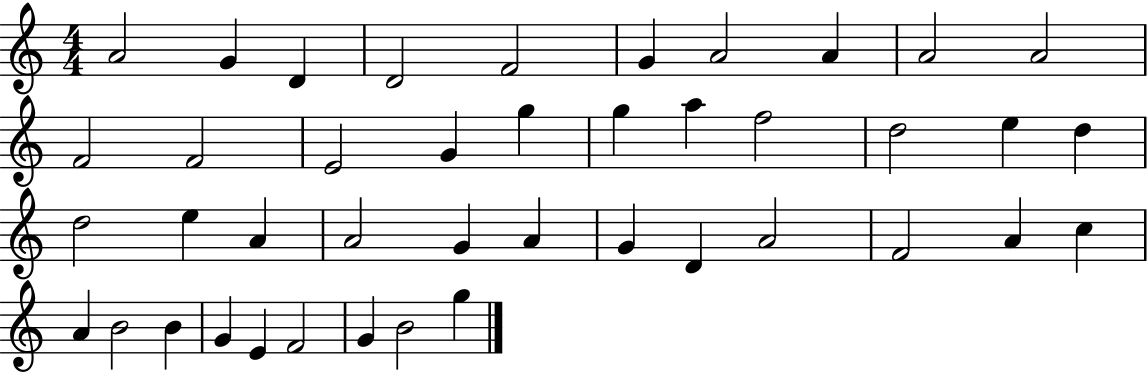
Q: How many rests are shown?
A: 0